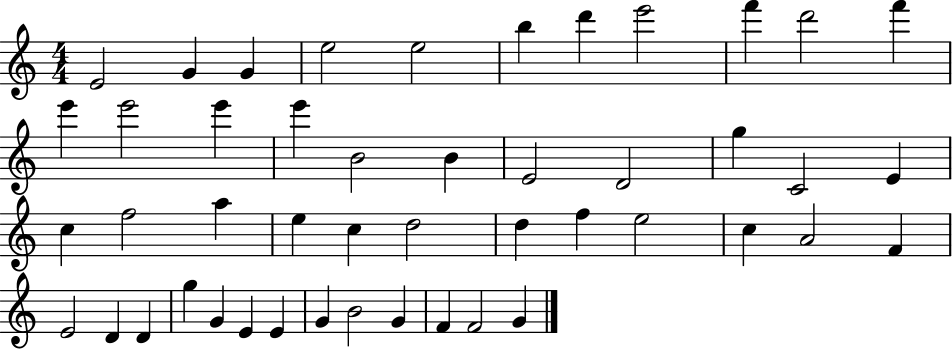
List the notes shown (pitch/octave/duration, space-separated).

E4/h G4/q G4/q E5/h E5/h B5/q D6/q E6/h F6/q D6/h F6/q E6/q E6/h E6/q E6/q B4/h B4/q E4/h D4/h G5/q C4/h E4/q C5/q F5/h A5/q E5/q C5/q D5/h D5/q F5/q E5/h C5/q A4/h F4/q E4/h D4/q D4/q G5/q G4/q E4/q E4/q G4/q B4/h G4/q F4/q F4/h G4/q